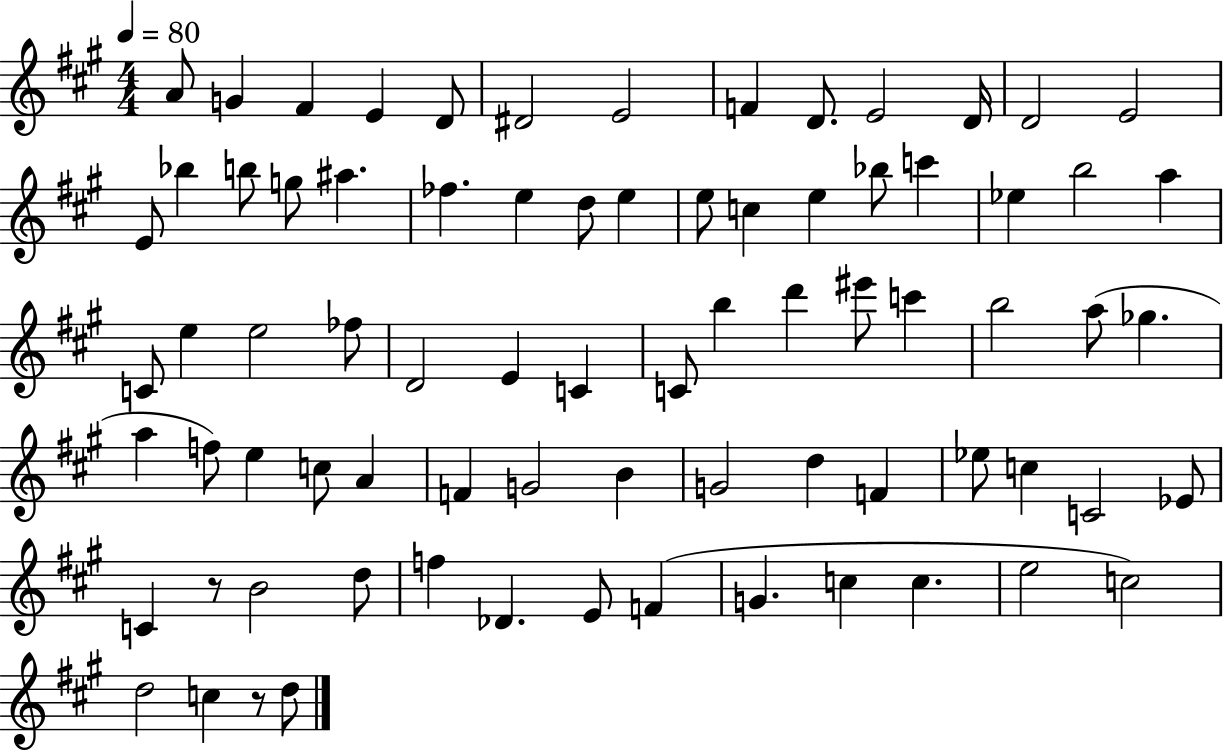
A4/e G4/q F#4/q E4/q D4/e D#4/h E4/h F4/q D4/e. E4/h D4/s D4/h E4/h E4/e Bb5/q B5/e G5/e A#5/q. Fb5/q. E5/q D5/e E5/q E5/e C5/q E5/q Bb5/e C6/q Eb5/q B5/h A5/q C4/e E5/q E5/h Fb5/e D4/h E4/q C4/q C4/e B5/q D6/q E#6/e C6/q B5/h A5/e Gb5/q. A5/q F5/e E5/q C5/e A4/q F4/q G4/h B4/q G4/h D5/q F4/q Eb5/e C5/q C4/h Eb4/e C4/q R/e B4/h D5/e F5/q Db4/q. E4/e F4/q G4/q. C5/q C5/q. E5/h C5/h D5/h C5/q R/e D5/e